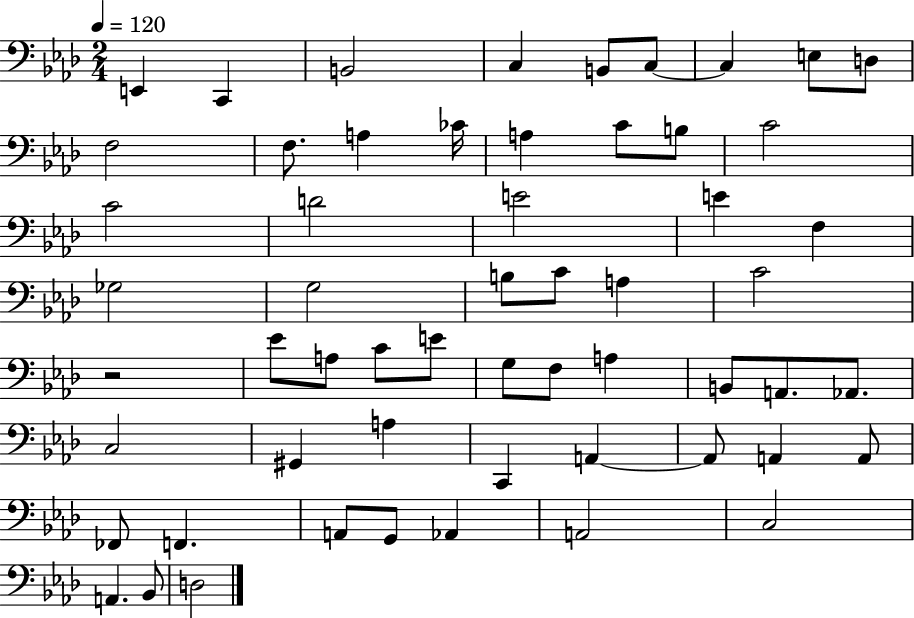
X:1
T:
M:2/4
L:1/8
Q:1/4=120
K:Ab clef=bass
=E,,2 C,,2 | =B,,4 | C,2 =B,, C,- | C,2 =E, =D, |
F,4 | F,3/2 =A,2 _C/2 | =A,2 C =B, | C4 |
C4 | =D4 | =E4 | =E2 F,2 |
_G,4 | G,4 | =B, C =A,2 | C4 |
z4 | E =A, C =E | G, F, =A,2 | =B,, =A,,3/2 _A,,3/2 |
C,4 | ^G,,2 =A,2 | C,,2 =A,,2- | =A,, =A,,2 =A,, |
_F,, =F,,3 | =A,, G,, _A,,2 | =A,,4 | C,4 |
=A,,3 B,, | =D,4 |]